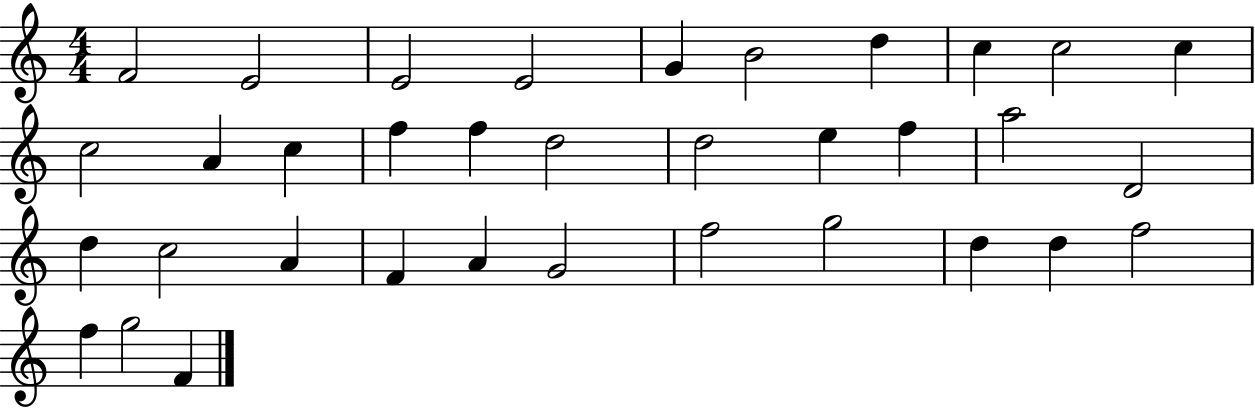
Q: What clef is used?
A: treble